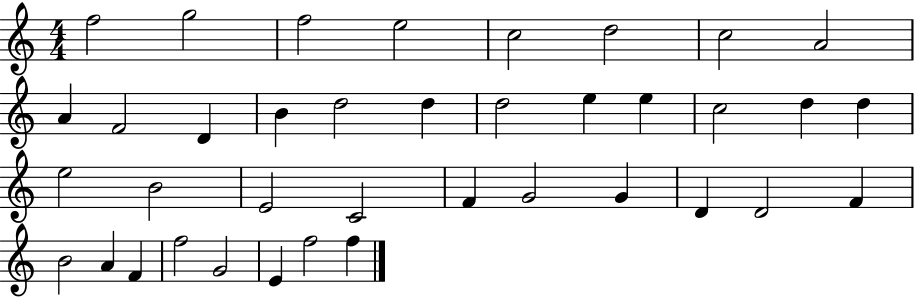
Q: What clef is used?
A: treble